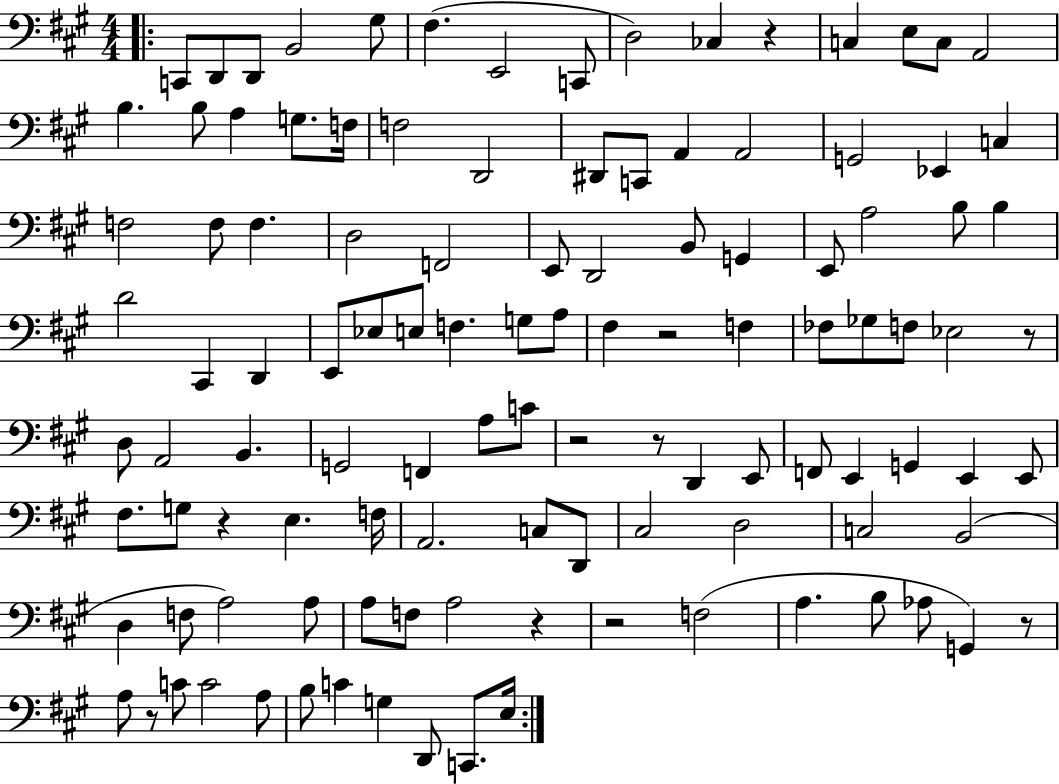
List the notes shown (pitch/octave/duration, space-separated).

C2/e D2/e D2/e B2/h G#3/e F#3/q. E2/h C2/e D3/h Cb3/q R/q C3/q E3/e C3/e A2/h B3/q. B3/e A3/q G3/e. F3/s F3/h D2/h D#2/e C2/e A2/q A2/h G2/h Eb2/q C3/q F3/h F3/e F3/q. D3/h F2/h E2/e D2/h B2/e G2/q E2/e A3/h B3/e B3/q D4/h C#2/q D2/q E2/e Eb3/e E3/e F3/q. G3/e A3/e F#3/q R/h F3/q Fb3/e Gb3/e F3/e Eb3/h R/e D3/e A2/h B2/q. G2/h F2/q A3/e C4/e R/h R/e D2/q E2/e F2/e E2/q G2/q E2/q E2/e F#3/e. G3/e R/q E3/q. F3/s A2/h. C3/e D2/e C#3/h D3/h C3/h B2/h D3/q F3/e A3/h A3/e A3/e F3/e A3/h R/q R/h F3/h A3/q. B3/e Ab3/e G2/q R/e A3/e R/e C4/e C4/h A3/e B3/e C4/q G3/q D2/e C2/e. E3/s